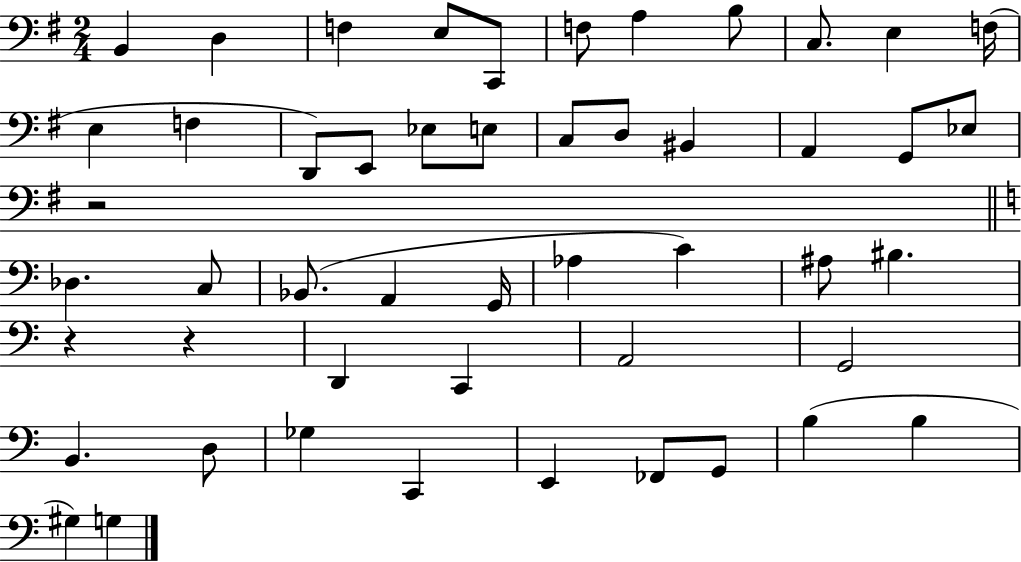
X:1
T:
M:2/4
L:1/8
K:G clef=bass
B,,2 D,2 | =F,2 E, C,, | =F, A,2 B, | C,3/2 E,2 (=F,/2 |
E,2 =F,2 | D,,) E,, _E, =E, | C, D, ^B,,2 | A,,2 G,, _E, |
z4 ||
K:Am clef=bass
_D,3 C, | (_B,,3/2 A,,2 G,,/2 | _A,2 C2) | ^A, ^B,3 |
z2 z2 | D,,2 C,,2 | A,,4 | G,,4 |
B,,3 D, | _G,2 C,,2 | E,,2 _F,, G,, | (B,2 B,2 |
^G,2) =G,2 |]